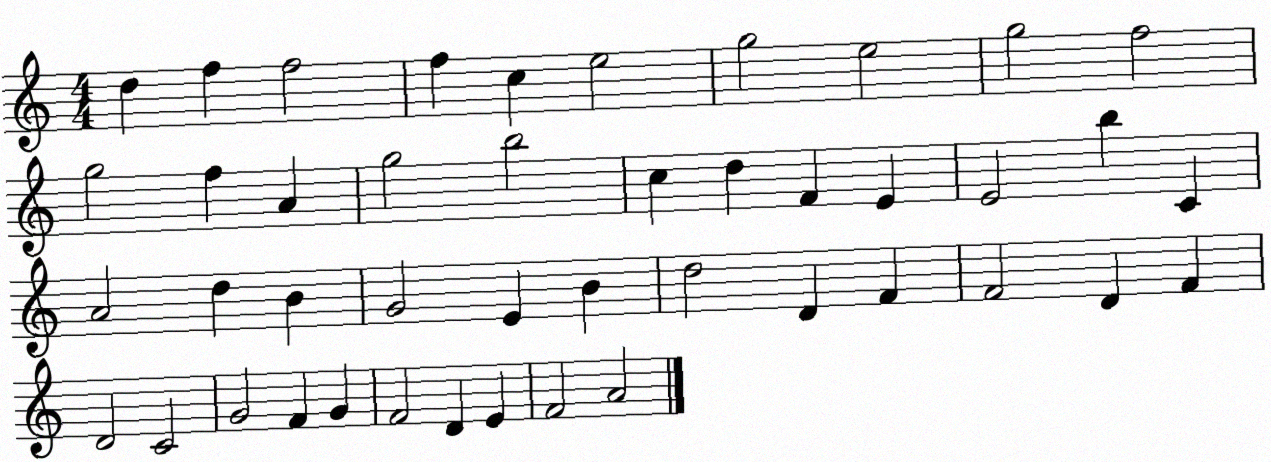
X:1
T:
M:4/4
L:1/8
K:C
d2 f2 f4 | f2 c2 e4 | g4 e4 | g4 f4 |
g4 f2 A2 | g4 b4 | c2 d2 F2 E2 | E4 b2 C2 |
A4 d2 B2 | G4 E2 B2 | d4 D2 F2 | F4 D2 F2 |
D4 C4 | G4 F2 G2 | F4 D2 E2 | F4 A4 |]